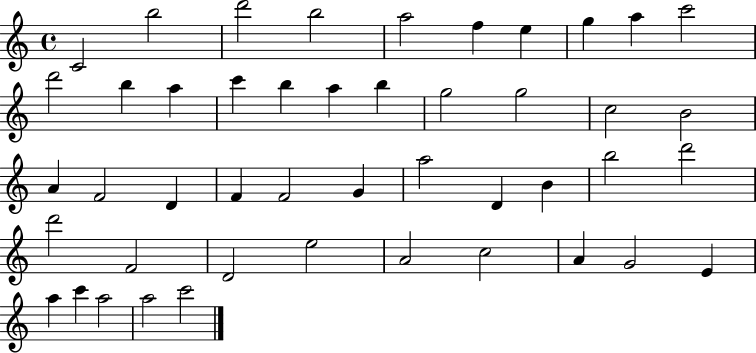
{
  \clef treble
  \time 4/4
  \defaultTimeSignature
  \key c \major
  c'2 b''2 | d'''2 b''2 | a''2 f''4 e''4 | g''4 a''4 c'''2 | \break d'''2 b''4 a''4 | c'''4 b''4 a''4 b''4 | g''2 g''2 | c''2 b'2 | \break a'4 f'2 d'4 | f'4 f'2 g'4 | a''2 d'4 b'4 | b''2 d'''2 | \break d'''2 f'2 | d'2 e''2 | a'2 c''2 | a'4 g'2 e'4 | \break a''4 c'''4 a''2 | a''2 c'''2 | \bar "|."
}